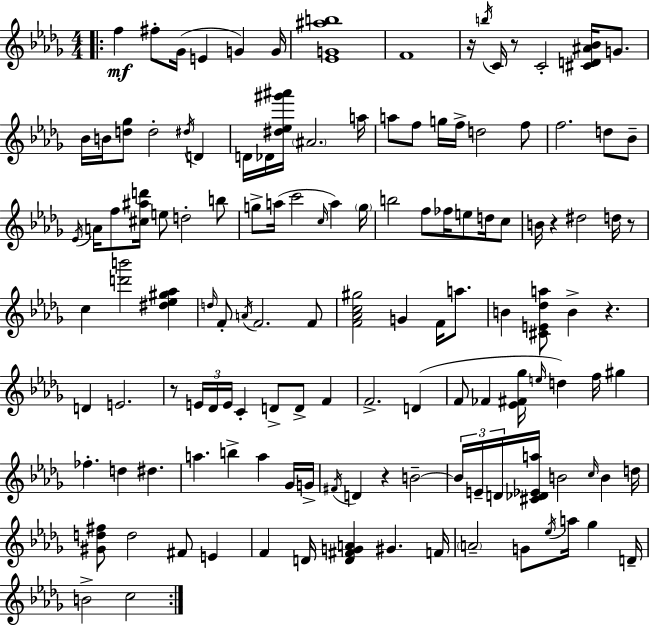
F5/q F#5/e Gb4/s E4/q G4/q G4/s [Eb4,G4,A#5,B5]/w F4/w R/s {B5/s} C4/s R/e C4/h [C#4,D4,A#4,Bb4]/s G4/e. Bb4/s B4/s [D5,Gb5]/e D5/h {D#5/s} D4/q D4/s Db4/s [D#5,Eb5,G#6,A#6]/s A#4/h. A5/s A5/e F5/e G5/s F5/s D5/h F5/e F5/h. D5/e Bb4/e {Eb4/s} A4/s F5/e [C#5,A#5,D6]/s E5/e D5/h B5/e G5/e A5/s C6/h {C5/s} A5/q G5/s B5/h F5/e Fb5/s E5/e D5/s C5/e B4/s R/q D#5/h D5/s R/e C5/q [D6,B6]/h [D#5,Eb5,G#5,Ab5]/q {D5/s} F4/e {A4/s} F4/h. F4/e [F4,Ab4,C5,G#5]/h G4/q F4/s A5/e. B4/q [C#4,E4,Db5,A5]/e B4/q R/q. D4/q E4/h. R/e 3(E4/s Db4/s E4/s) C4/q D4/e D4/e F4/q F4/h. D4/q F4/e Fb4/q [Eb4,F#4,Gb5]/s {E5/s} D5/q F5/s G#5/q Fb5/q. D5/q D#5/q. A5/q. B5/q A5/q Gb4/s G4/s {F#4/s} D4/q R/q B4/h 3(B4/s E4/s D4/s) [C#4,Db4,Eb4,A5]/s B4/h {C5/s} B4/q D5/s [G#4,D5,F#5]/e D5/h F#4/e E4/q F4/q D4/s [D4,F#4,G4,A4]/q G#4/q. F4/s A4/h G4/e {Eb5/s} A5/s Gb5/q D4/s B4/h C5/h